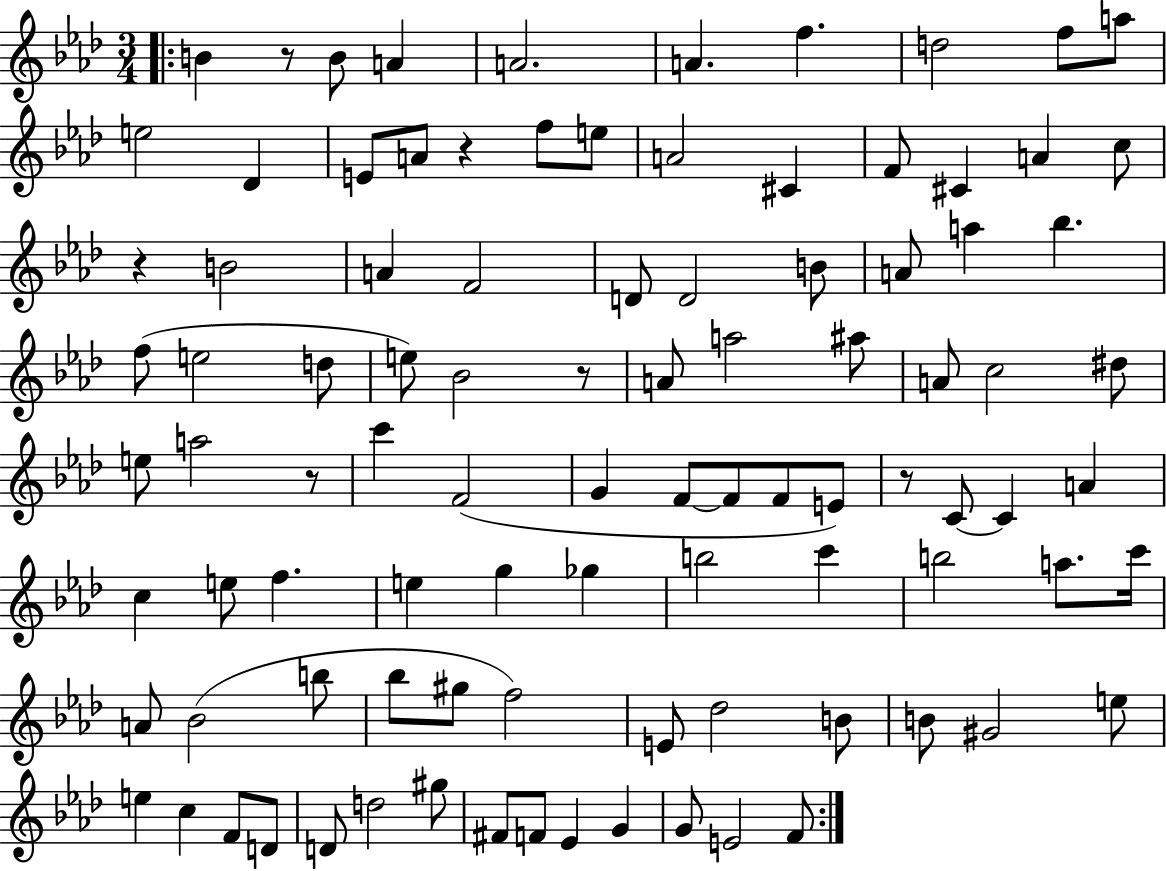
X:1
T:
M:3/4
L:1/8
K:Ab
|: =B2 z =B =A2 | =A6 | =A3 f3 | =d4 f =a |
=e4 D2 | =E =A z2 f =e | =A4 ^C2 | F ^C2 =A2 =c |
z2 =B4 | =A2 F4 | =D =D4 =B | =A =a2 b3 |
(f =e4 =d | =e) B4 z | =A =a4 ^a | =A c4 ^d |
=e =a4 z | c'2 (F4 | G2 F- F F =E) | z C- C2 =A2 |
c2 =e f3 | =e2 g2 _g2 | =b4 c'2 | =b4 =a3/2 c'/2 |
=A (B4 =b | b ^g f4) | =E d4 =B | =B ^G4 =e |
=e2 c2 F =D | =D =d4 ^g | ^F =F E2 G2 | G =E4 F :|